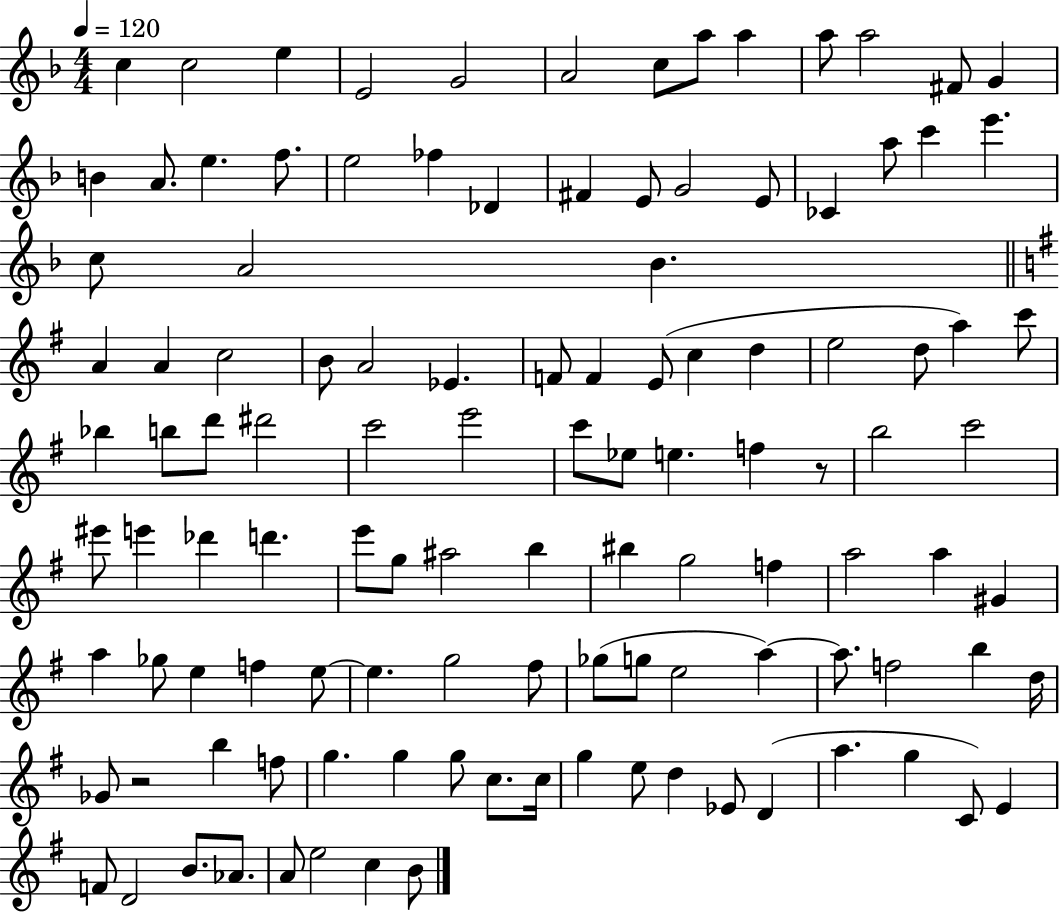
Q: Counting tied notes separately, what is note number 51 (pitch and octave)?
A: C6